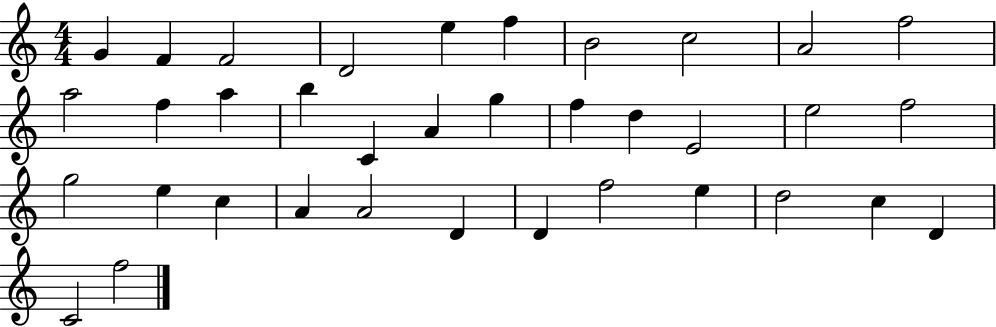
{
  \clef treble
  \numericTimeSignature
  \time 4/4
  \key c \major
  g'4 f'4 f'2 | d'2 e''4 f''4 | b'2 c''2 | a'2 f''2 | \break a''2 f''4 a''4 | b''4 c'4 a'4 g''4 | f''4 d''4 e'2 | e''2 f''2 | \break g''2 e''4 c''4 | a'4 a'2 d'4 | d'4 f''2 e''4 | d''2 c''4 d'4 | \break c'2 f''2 | \bar "|."
}